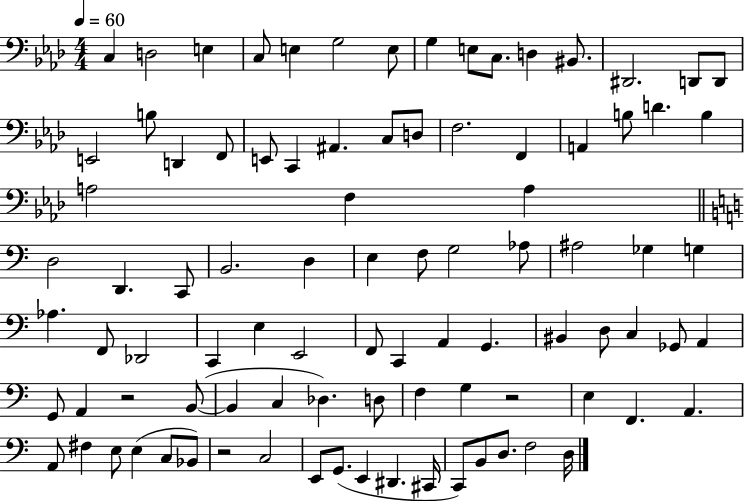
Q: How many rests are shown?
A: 3